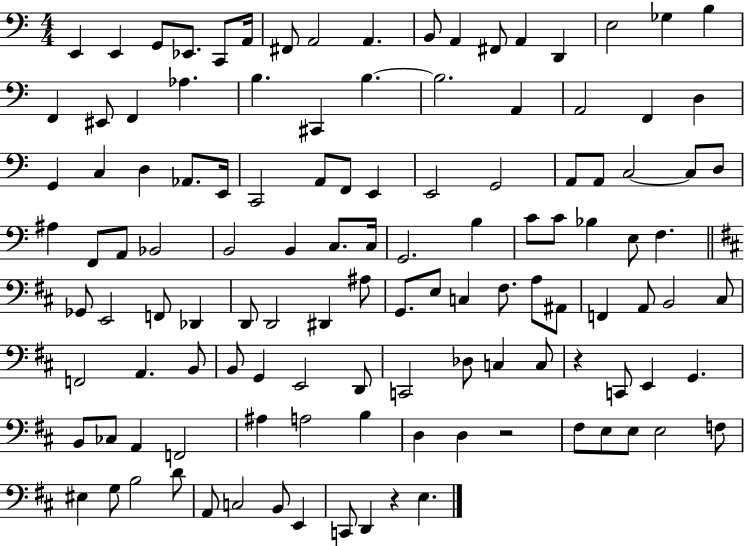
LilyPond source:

{
  \clef bass
  \numericTimeSignature
  \time 4/4
  \key c \major
  e,4 e,4 g,8 ees,8. c,8 a,16 | fis,8 a,2 a,4. | b,8 a,4 fis,8 a,4 d,4 | e2 ges4 b4 | \break f,4 eis,8 f,4 aes4. | b4. cis,4 b4.~ | b2. a,4 | a,2 f,4 d4 | \break g,4 c4 d4 aes,8. e,16 | c,2 a,8 f,8 e,4 | e,2 g,2 | a,8 a,8 c2~ c8 d8 | \break ais4 f,8 a,8 bes,2 | b,2 b,4 c8. c16 | g,2. b4 | c'8 c'8 bes4 e8 f4. | \break \bar "||" \break \key d \major ges,8 e,2 f,8 des,4 | d,8 d,2 dis,4 ais8 | g,8. e8 c4 fis8. a8 ais,8 | f,4 a,8 b,2 cis8 | \break f,2 a,4. b,8 | b,8 g,4 e,2 d,8 | c,2 des8 c4 c8 | r4 c,8 e,4 g,4. | \break b,8 ces8 a,4 f,2 | ais4 a2 b4 | d4 d4 r2 | fis8 e8 e8 e2 f8 | \break eis4 g8 b2 d'8 | a,8 c2 b,8 e,4 | c,8 d,4 r4 e4. | \bar "|."
}